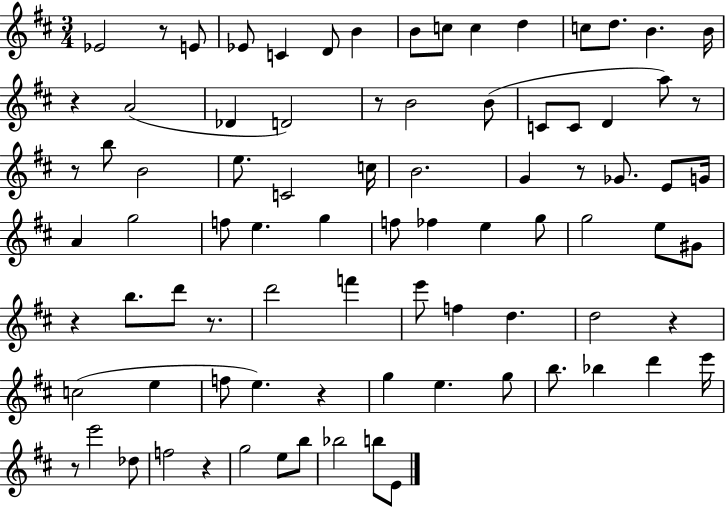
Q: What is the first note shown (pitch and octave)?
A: Eb4